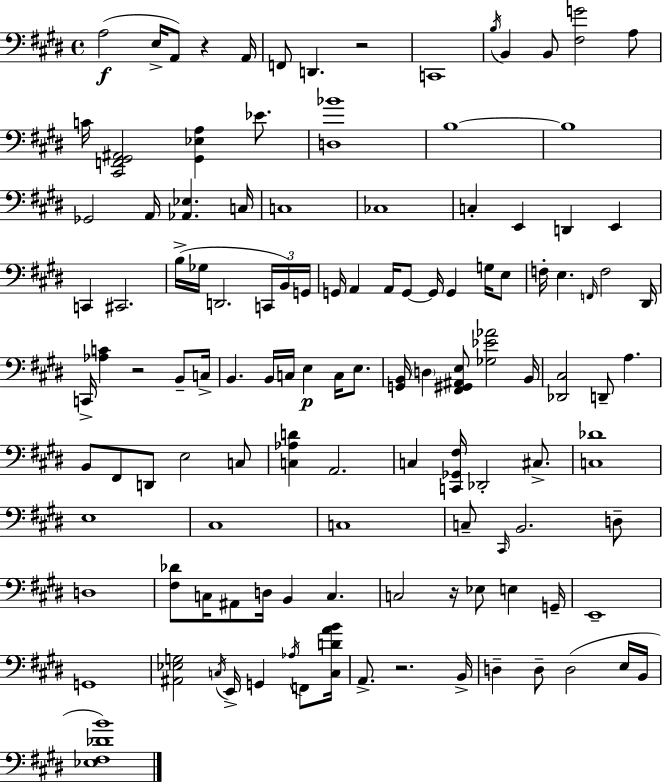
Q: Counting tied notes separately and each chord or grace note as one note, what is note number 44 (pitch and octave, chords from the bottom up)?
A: G3